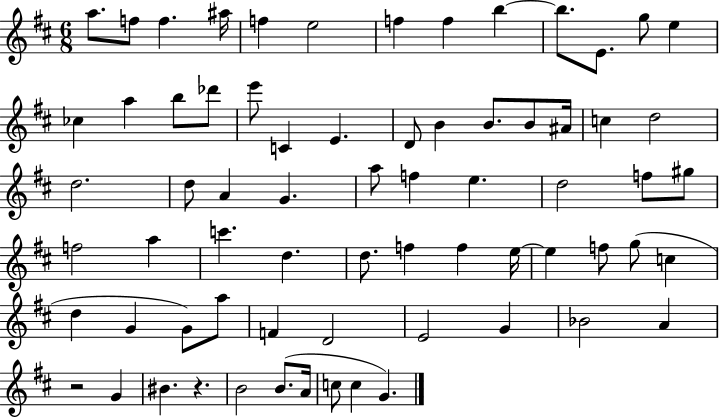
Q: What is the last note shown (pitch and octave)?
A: G4